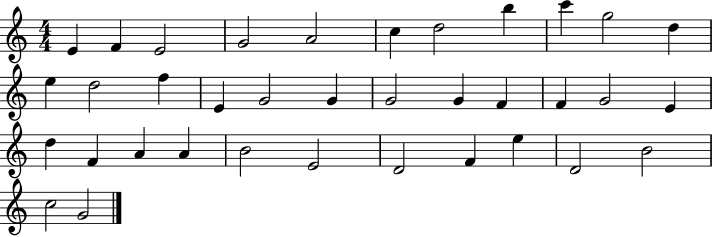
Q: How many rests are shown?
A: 0